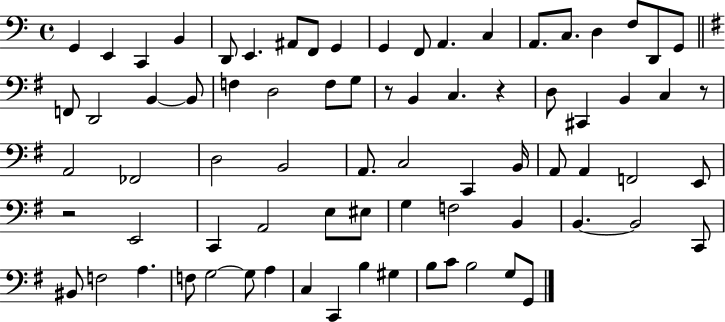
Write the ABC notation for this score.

X:1
T:
M:C
L:1/8
K:C clef=bass
G,,2 E,,2 C,,2 B,,2 | D,, E,,3 ^A,, F,, G,,2 | G,,2 F,, A,,3 C,2 | A,,3/2 C,3/2 D,2 F, D,, G,, ||
K:G clef=bass
=F,, D,,4 B,,2- B,, | =F,2 D,4 =F, G, | z B,,2 C,3 z2 | D, ^C,,2 B,,2 =C,2 z |
A,,4 _F,,4 | D,4 B,,4 | A,,3/2 C,4 C,,2 B,,/2 | A,, A,,2 =F,,4 E,, |
z4 E,,4 | C,,2 A,,4 E, ^E, | G,2 =F,4 B,,2 | B,,3- B,,4 C,, |
^B,, =F,4 A,3 | =F, G,4- G, A,2 | C,2 C,,2 B,2 ^G,2 | B, C B,4 G, G,, |]